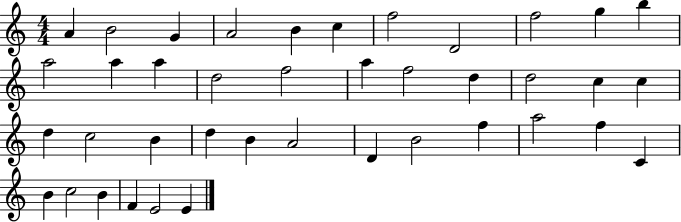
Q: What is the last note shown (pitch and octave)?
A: E4